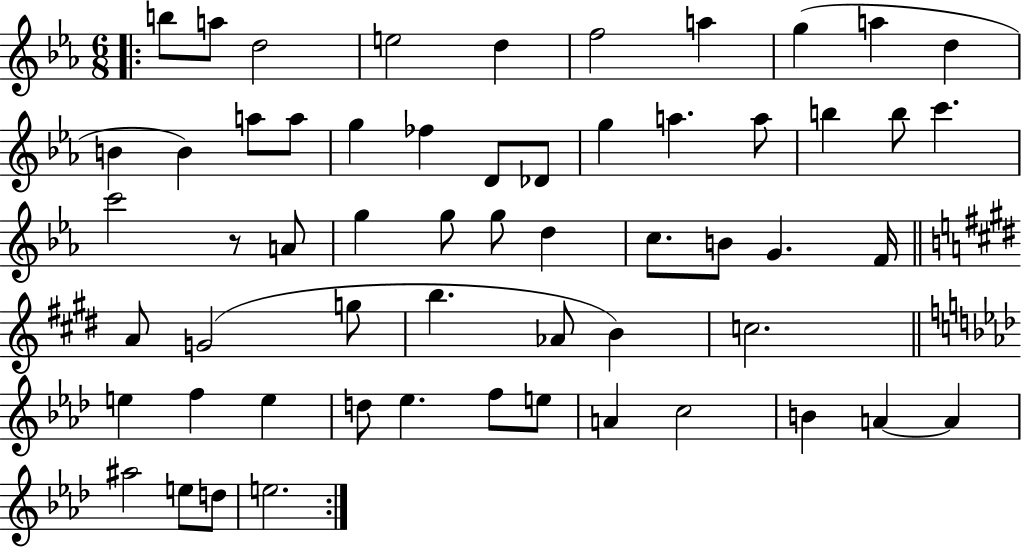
B5/e A5/e D5/h E5/h D5/q F5/h A5/q G5/q A5/q D5/q B4/q B4/q A5/e A5/e G5/q Fb5/q D4/e Db4/e G5/q A5/q. A5/e B5/q B5/e C6/q. C6/h R/e A4/e G5/q G5/e G5/e D5/q C5/e. B4/e G4/q. F4/s A4/e G4/h G5/e B5/q. Ab4/e B4/q C5/h. E5/q F5/q E5/q D5/e Eb5/q. F5/e E5/e A4/q C5/h B4/q A4/q A4/q A#5/h E5/e D5/e E5/h.